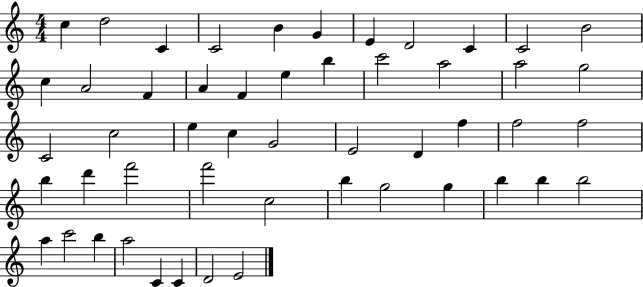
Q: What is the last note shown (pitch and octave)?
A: E4